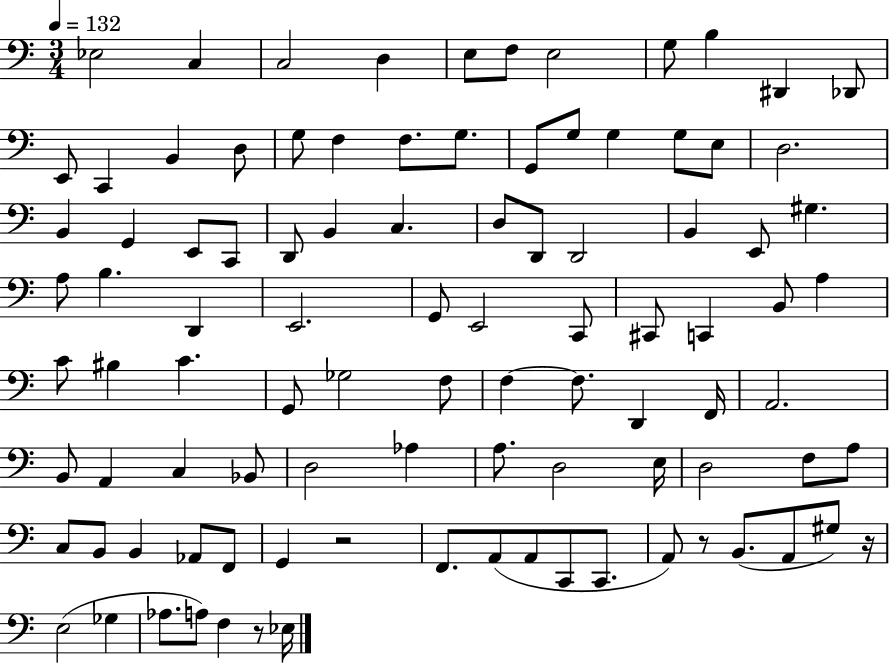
{
  \clef bass
  \numericTimeSignature
  \time 3/4
  \key c \major
  \tempo 4 = 132
  ees2 c4 | c2 d4 | e8 f8 e2 | g8 b4 dis,4 des,8 | \break e,8 c,4 b,4 d8 | g8 f4 f8. g8. | g,8 g8 g4 g8 e8 | d2. | \break b,4 g,4 e,8 c,8 | d,8 b,4 c4. | d8 d,8 d,2 | b,4 e,8 gis4. | \break a8 b4. d,4 | e,2. | g,8 e,2 c,8 | cis,8 c,4 b,8 a4 | \break c'8 bis4 c'4. | g,8 ges2 f8 | f4~ f8. d,4 f,16 | a,2. | \break b,8 a,4 c4 bes,8 | d2 aes4 | a8. d2 e16 | d2 f8 a8 | \break c8 b,8 b,4 aes,8 f,8 | g,4 r2 | f,8. a,8( a,8 c,8 c,8. | a,8) r8 b,8.( a,8 gis8) r16 | \break e2( ges4 | aes8. a8) f4 r8 ees16 | \bar "|."
}